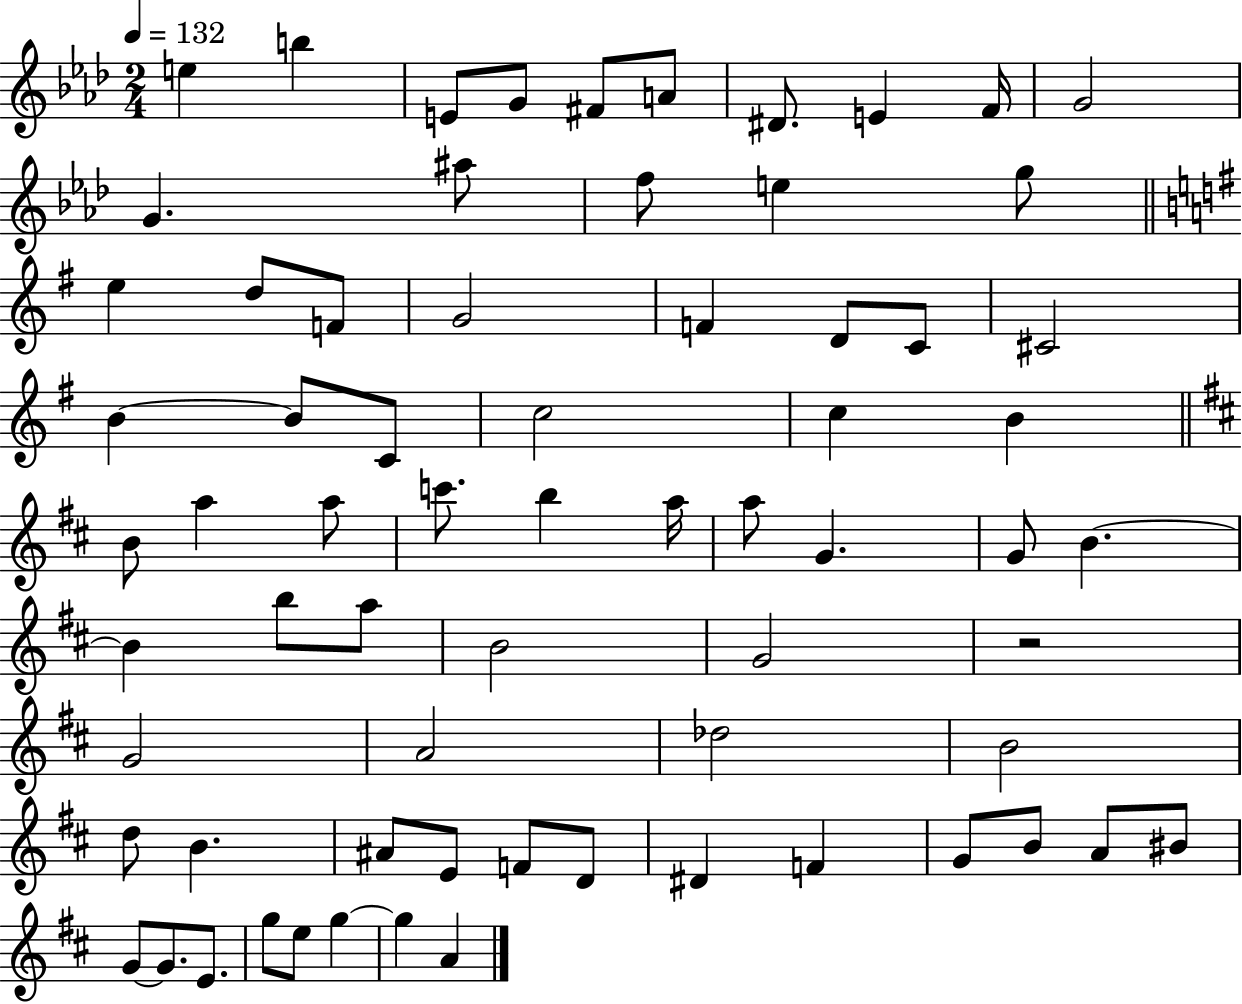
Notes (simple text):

E5/q B5/q E4/e G4/e F#4/e A4/e D#4/e. E4/q F4/s G4/h G4/q. A#5/e F5/e E5/q G5/e E5/q D5/e F4/e G4/h F4/q D4/e C4/e C#4/h B4/q B4/e C4/e C5/h C5/q B4/q B4/e A5/q A5/e C6/e. B5/q A5/s A5/e G4/q. G4/e B4/q. B4/q B5/e A5/e B4/h G4/h R/h G4/h A4/h Db5/h B4/h D5/e B4/q. A#4/e E4/e F4/e D4/e D#4/q F4/q G4/e B4/e A4/e B#4/e G4/e G4/e. E4/e. G5/e E5/e G5/q G5/q A4/q